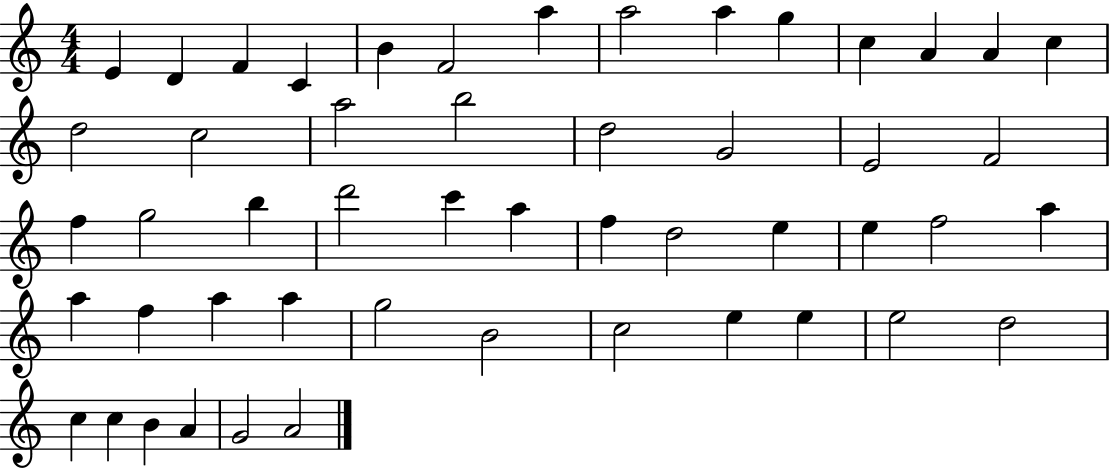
{
  \clef treble
  \numericTimeSignature
  \time 4/4
  \key c \major
  e'4 d'4 f'4 c'4 | b'4 f'2 a''4 | a''2 a''4 g''4 | c''4 a'4 a'4 c''4 | \break d''2 c''2 | a''2 b''2 | d''2 g'2 | e'2 f'2 | \break f''4 g''2 b''4 | d'''2 c'''4 a''4 | f''4 d''2 e''4 | e''4 f''2 a''4 | \break a''4 f''4 a''4 a''4 | g''2 b'2 | c''2 e''4 e''4 | e''2 d''2 | \break c''4 c''4 b'4 a'4 | g'2 a'2 | \bar "|."
}